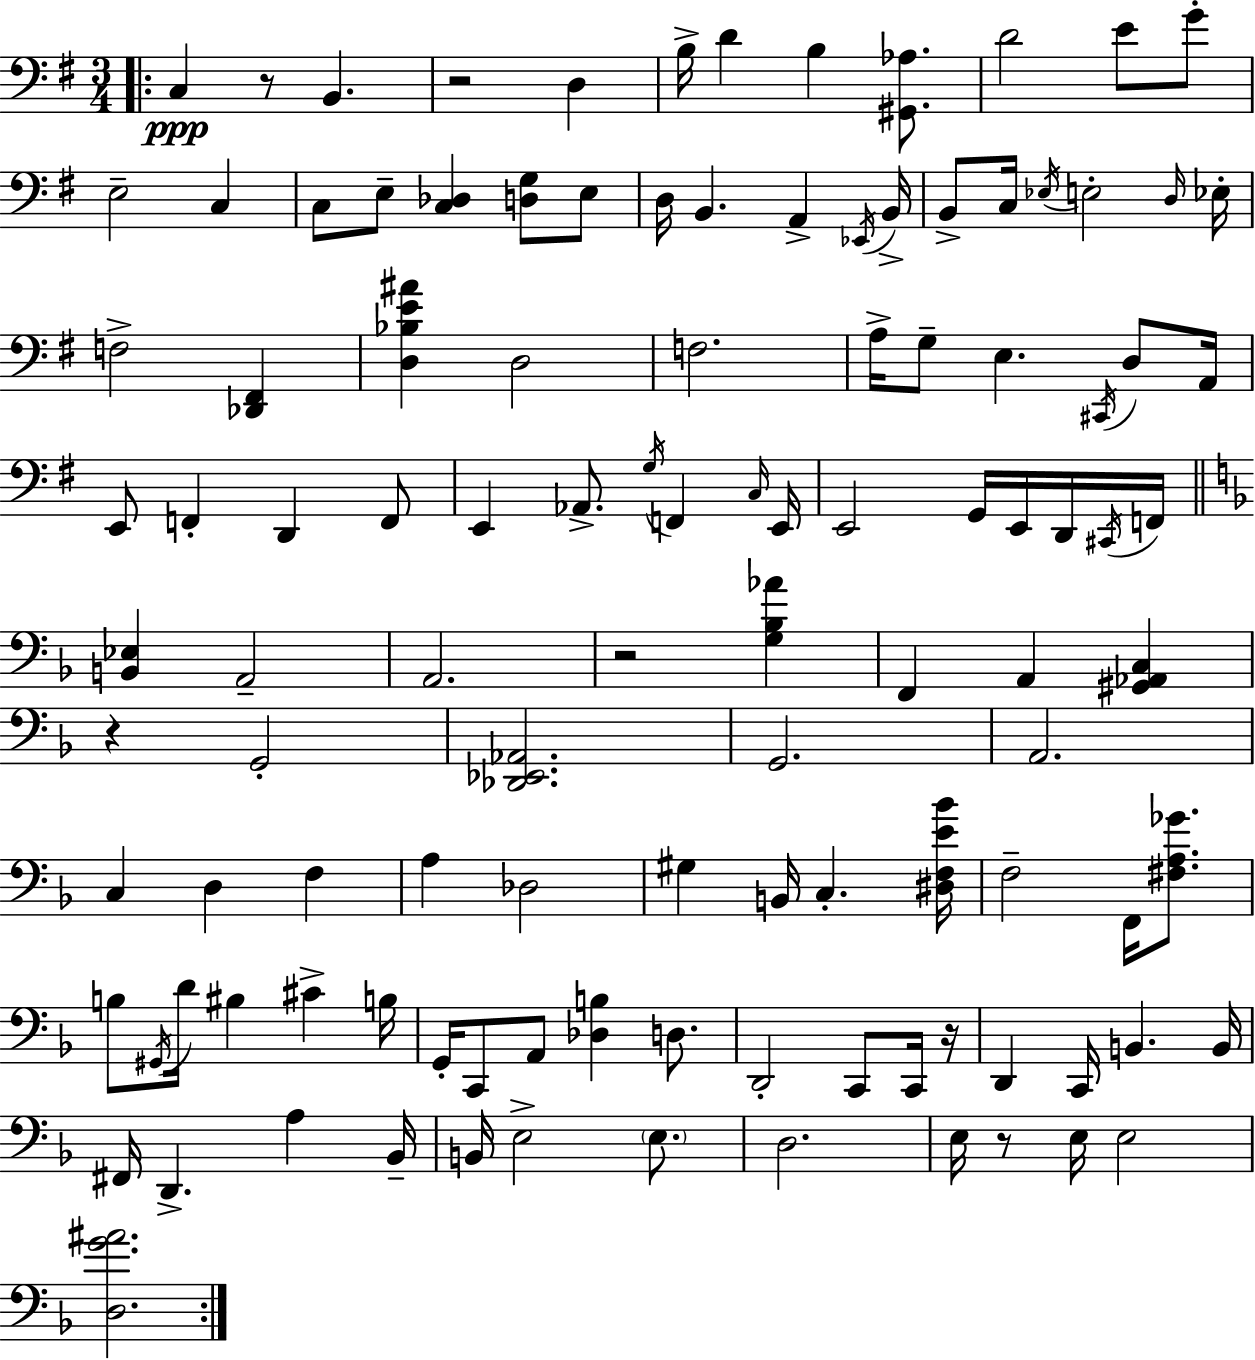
{
  \clef bass
  \numericTimeSignature
  \time 3/4
  \key g \major
  \repeat volta 2 { \bar ".|:" c4\ppp r8 b,4. | r2 d4 | b16-> d'4 b4 <gis, aes>8. | d'2 e'8 g'8-. | \break e2-- c4 | c8 e8-- <c des>4 <d g>8 e8 | d16 b,4. a,4-> \acciaccatura { ees,16 } b,16-> | b,8-> c16 \acciaccatura { ees16 } e2-. \grace { d16 } ees16-. | \break f2-> <des, fis,>4 | <d bes e' ais'>4 d2 | f2. | a16-> g8-- e4. \acciaccatura { cis,16 } d8 a,16 | \break e,8 f,4-. d,4 f,8 | e,4 aes,8.-> \acciaccatura { g16 } f,4 \grace { c16 } e,16 | e,2 g,16 e,16 d,16 \acciaccatura { cis,16 } f,16 | \bar "||" \break \key d \minor <b, ees>4 a,2-- | a,2. | r2 <g bes aes'>4 | f,4 a,4 <gis, aes, c>4 | \break r4 g,2-. | <des, ees, aes,>2. | g,2. | a,2. | \break c4 d4 f4 | a4 des2 | gis4 b,16 c4.-. <dis f e' bes'>16 | f2-- f,16 <fis a ges'>8. | \break b8 \acciaccatura { gis,16 } d'16 bis4 cis'4-> b16 | g,16-. c,8 a,8 <des b>4 d8. | d,2-. c,8 c,16 r16 | d,4 c,16 b,4. b,16 | \break fis,16 d,4.-> a4 bes,16-- | b,16 e2-> \parenthesize e8. | d2. | e16 r8 e16 e2 | \break <d g' ais'>2. | }
}